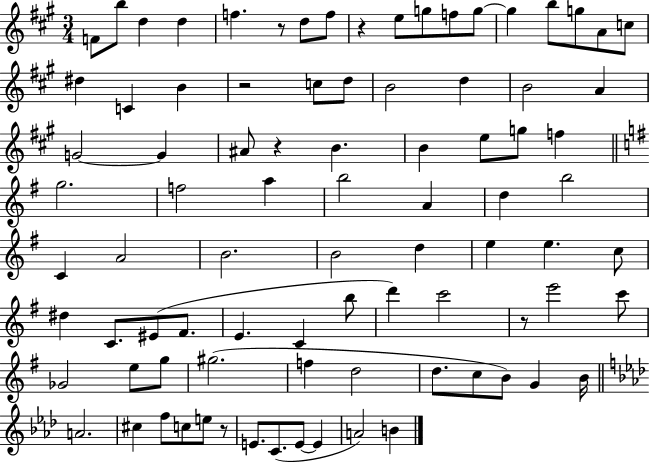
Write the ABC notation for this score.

X:1
T:
M:3/4
L:1/8
K:A
=F b d2 d2 | =f3 z d =f | z2 e =g =f =g- | =g2 b =g A =c |
^d2 =C2 B2 | z4 =c d | B4 d2 | B4 A2 |
=G4- =G2 | ^A z2 B3 | B2 e =g =f2 ||
K:G
g6 | =f4 a2 | b4 A2 | d2 b4 |
C2 A4 | B6 | B4 d2 | e2 e3 c |
^d2 C3/2 (^E F3/2 | E3 C2 b | d'2) c'4 | z e'4 c' |
_G4 e =g | (^g6 | =f2 d4 | d3/2 c B) G2 B/2 ||
K:Ab
=A6 | ^c2 f =c =e z | =E3/2 (C3/2 =E- =E2 | =A4) =B2 |]